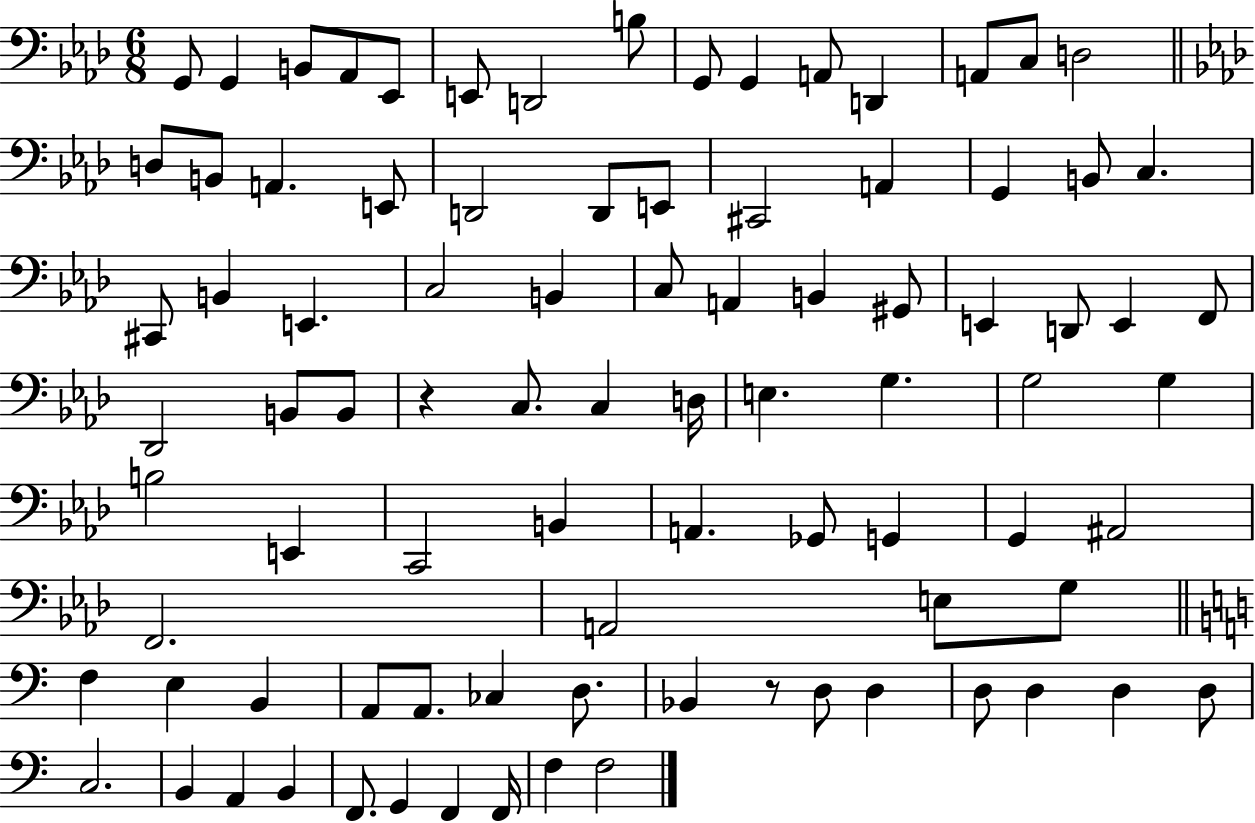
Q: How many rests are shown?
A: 2